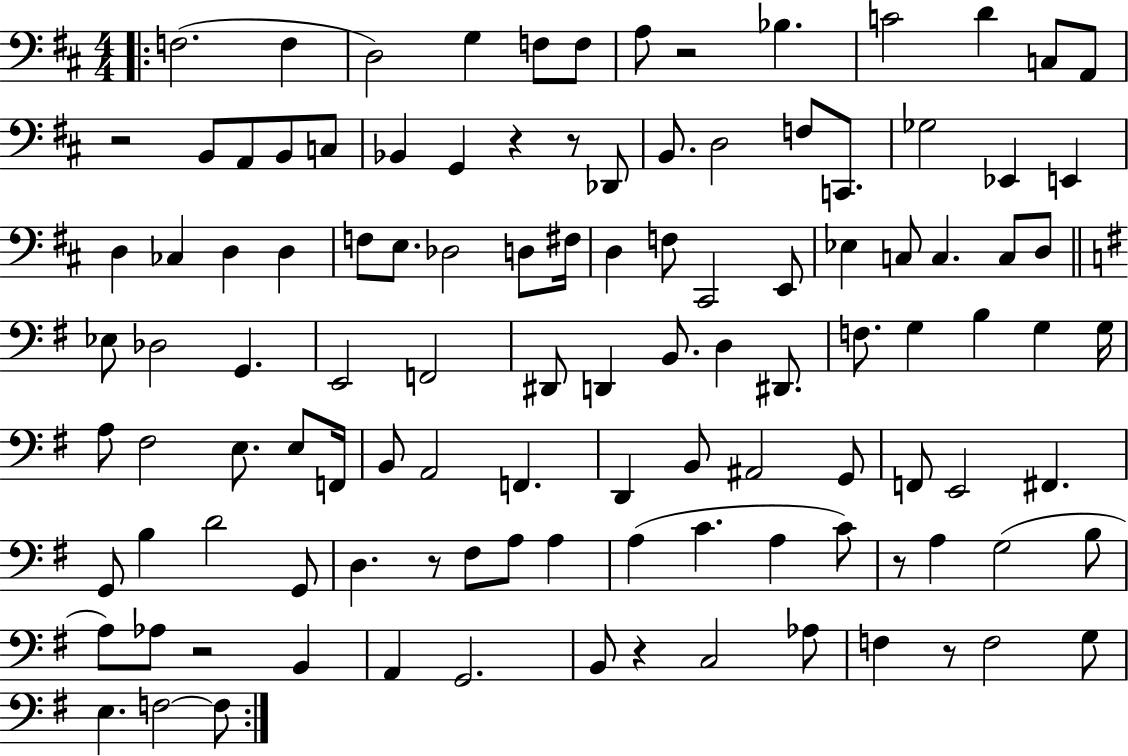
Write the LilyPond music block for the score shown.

{
  \clef bass
  \numericTimeSignature
  \time 4/4
  \key d \major
  \repeat volta 2 { \bar ".|:" f2.( f4 | d2) g4 f8 f8 | a8 r2 bes4. | c'2 d'4 c8 a,8 | \break r2 b,8 a,8 b,8 c8 | bes,4 g,4 r4 r8 des,8 | b,8. d2 f8 c,8. | ges2 ees,4 e,4 | \break d4 ces4 d4 d4 | f8 e8. des2 d8 fis16 | d4 f8 cis,2 e,8 | ees4 c8 c4. c8 d8 | \break \bar "||" \break \key g \major ees8 des2 g,4. | e,2 f,2 | dis,8 d,4 b,8. d4 dis,8. | f8. g4 b4 g4 g16 | \break a8 fis2 e8. e8 f,16 | b,8 a,2 f,4. | d,4 b,8 ais,2 g,8 | f,8 e,2 fis,4. | \break g,8 b4 d'2 g,8 | d4. r8 fis8 a8 a4 | a4( c'4. a4 c'8) | r8 a4 g2( b8 | \break a8) aes8 r2 b,4 | a,4 g,2. | b,8 r4 c2 aes8 | f4 r8 f2 g8 | \break e4. f2~ f8 | }
}